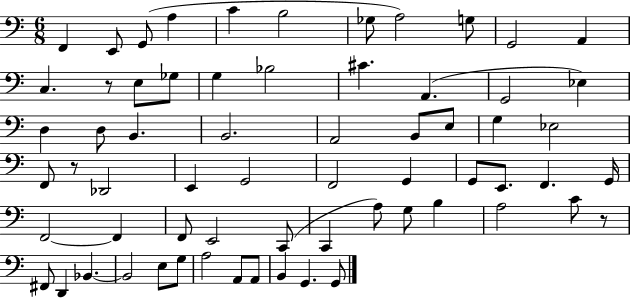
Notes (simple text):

F2/q E2/e G2/e A3/q C4/q B3/h Gb3/e A3/h G3/e G2/h A2/q C3/q. R/e E3/e Gb3/e G3/q Bb3/h C#4/q. A2/q. G2/h Eb3/q D3/q D3/e B2/q. B2/h. A2/h B2/e E3/e G3/q Eb3/h F2/e R/e Db2/h E2/q G2/h F2/h G2/q G2/e E2/e. F2/q. G2/s F2/h F2/q F2/e E2/h C2/e C2/q A3/e G3/e B3/q A3/h C4/e R/e F#2/e D2/q Bb2/q. Bb2/h E3/e G3/e A3/h A2/e A2/e B2/q G2/q. G2/e